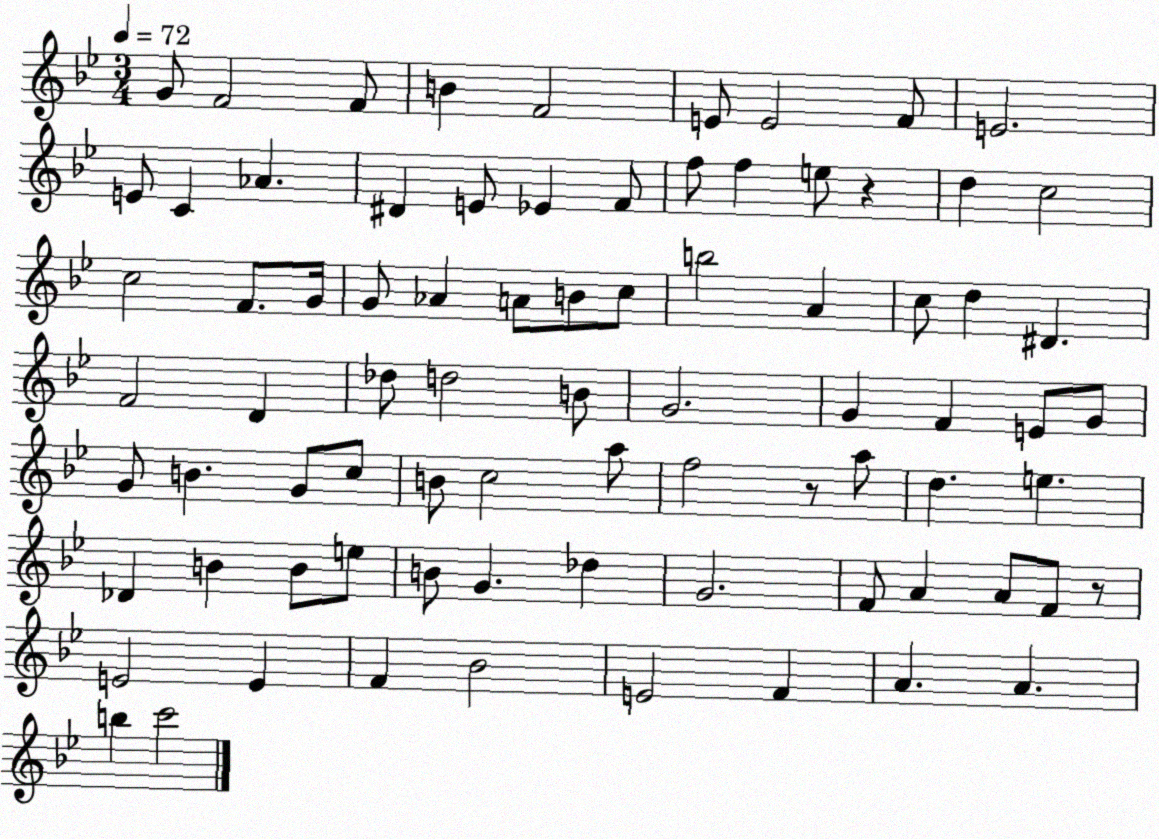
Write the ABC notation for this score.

X:1
T:
M:3/4
L:1/8
Q:1/4=72
K:Bb
G F4 F | =B2 F4 | =E =E4 F | =E6 |
=E C2 _A3 | ^D2 =E _E2 F | f f2 =e z2 | d2 c4 |
c4 F3/2 G/2 | G _A2 =A =B c | =b4 A2 | c d2 ^D3 |
F4 D2 | _d =d4 =B | G6 | G2 F2 =E G |
G =B3 G c | =B c4 a | f4 z a | d3 =e3 |
_D2 =B2 =B =e | =B G3 _d2 | G6 | F A2 A F z |
=E4 =E2 | F2 B4 | =E4 F2 | A3 A3 |
=b2 c'4 |]